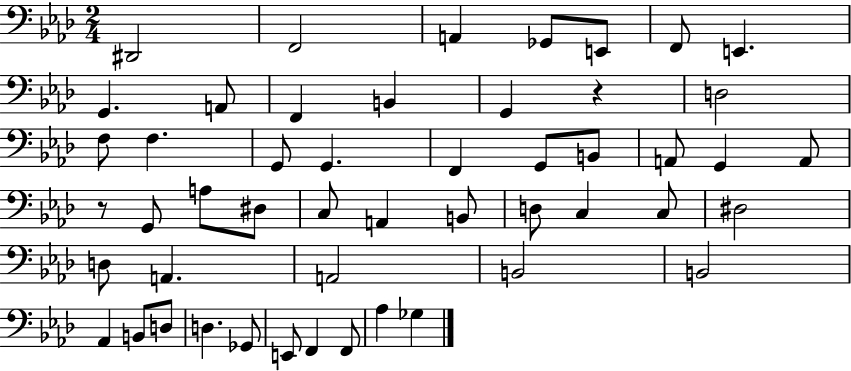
{
  \clef bass
  \numericTimeSignature
  \time 2/4
  \key aes \major
  dis,2 | f,2 | a,4 ges,8 e,8 | f,8 e,4. | \break g,4. a,8 | f,4 b,4 | g,4 r4 | d2 | \break f8 f4. | g,8 g,4. | f,4 g,8 b,8 | a,8 g,4 a,8 | \break r8 g,8 a8 dis8 | c8 a,4 b,8 | d8 c4 c8 | dis2 | \break d8 a,4. | a,2 | b,2 | b,2 | \break aes,4 b,8 d8 | d4. ges,8 | e,8 f,4 f,8 | aes4 ges4 | \break \bar "|."
}